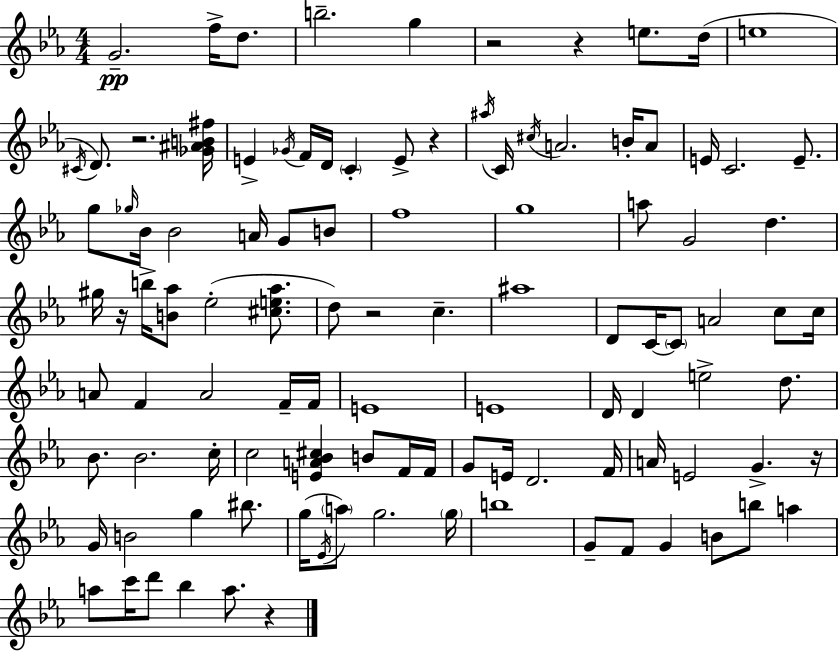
X:1
T:
M:4/4
L:1/8
K:Cm
!pp!!tenuto!G6 !accent!f/2 d3/2 | !tenuto!=b6 g2 | z4 z2 =e3/2 (d/2 | =e8 |
{/^C/2} D3/2) z6 [_G^A=B^f]/2 | !accent!=E2 {/_G/2} F/2 D/2 .C2 !accent!=E z2 | {/^a/2} C/2 {/^c/2} =A6 .=B/2 =A | =E/2 C6 !tenuto!=E3/2 |
g {_g/2} B/2 B4 =A/2 =G =B | f8 | g8 | =a G4 d3 |
^g/2 z/2 !accent!=b/2 [=Ba] (.e4 [^c=ea]3/2 | d) z4 !tenuto!c3 | ^a8 | D C/2- C =A4 c c/2 |
=A F2 =A4 !tenuto!F/2 F/2 | =E8 | =E8 | D/2 D2 !accent!=e4 d3/2 |
B3/2 B6 .c/2 | c4 [=E=AB^c]2 =B F/2 F/2 | G =E/2 D6 F/2 | =A/2 =E4 !accent!G3 z/2 |
G/2 =B4 g2 ^b3/2 | (g/2 {/E/2} =a) g6 g/2 | =b8 | !tenuto!G F G2 =B =b =a2 |
=a c'/2 d' b2 =a3/2 z2 |]